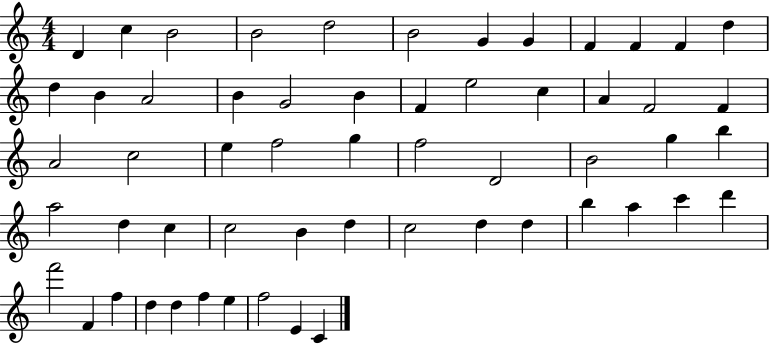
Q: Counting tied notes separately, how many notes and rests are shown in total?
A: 57